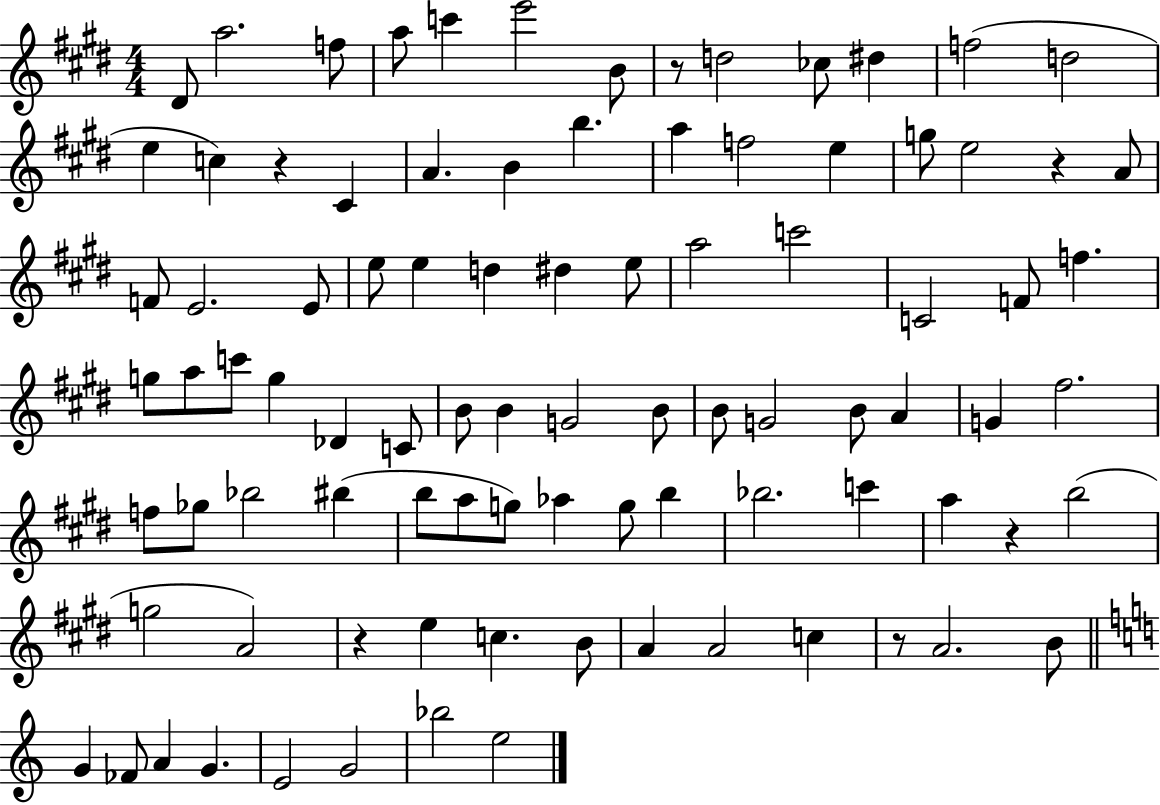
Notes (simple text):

D#4/e A5/h. F5/e A5/e C6/q E6/h B4/e R/e D5/h Cb5/e D#5/q F5/h D5/h E5/q C5/q R/q C#4/q A4/q. B4/q B5/q. A5/q F5/h E5/q G5/e E5/h R/q A4/e F4/e E4/h. E4/e E5/e E5/q D5/q D#5/q E5/e A5/h C6/h C4/h F4/e F5/q. G5/e A5/e C6/e G5/q Db4/q C4/e B4/e B4/q G4/h B4/e B4/e G4/h B4/e A4/q G4/q F#5/h. F5/e Gb5/e Bb5/h B#5/q B5/e A5/e G5/e Ab5/q G5/e B5/q Bb5/h. C6/q A5/q R/q B5/h G5/h A4/h R/q E5/q C5/q. B4/e A4/q A4/h C5/q R/e A4/h. B4/e G4/q Fb4/e A4/q G4/q. E4/h G4/h Bb5/h E5/h